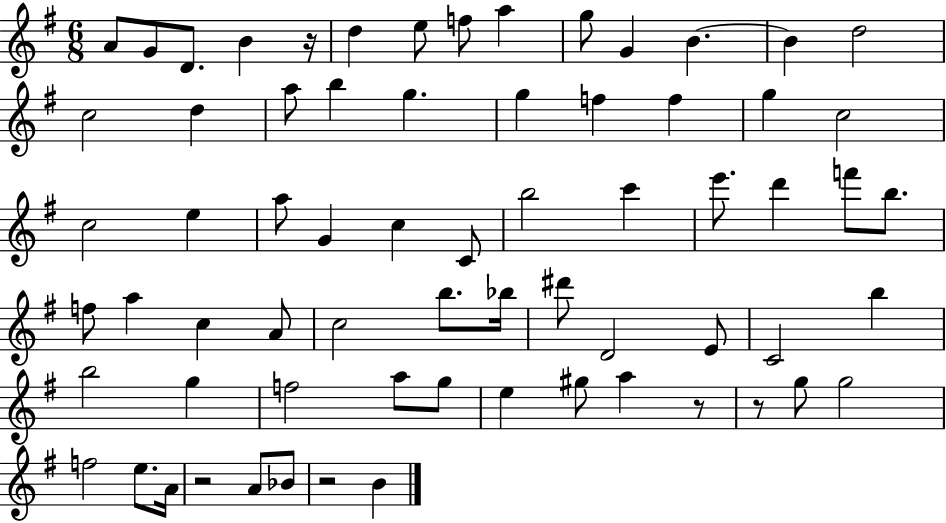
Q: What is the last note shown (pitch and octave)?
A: B4